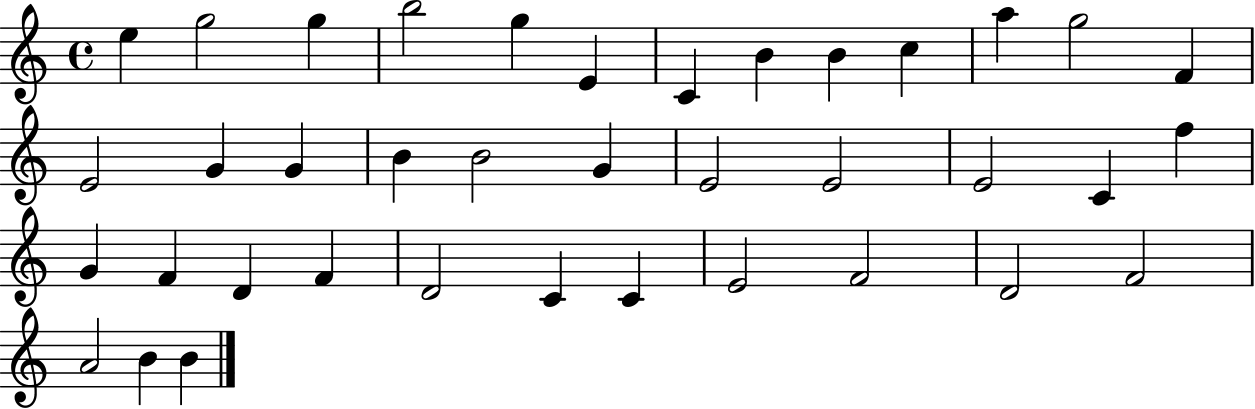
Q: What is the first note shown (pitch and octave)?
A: E5